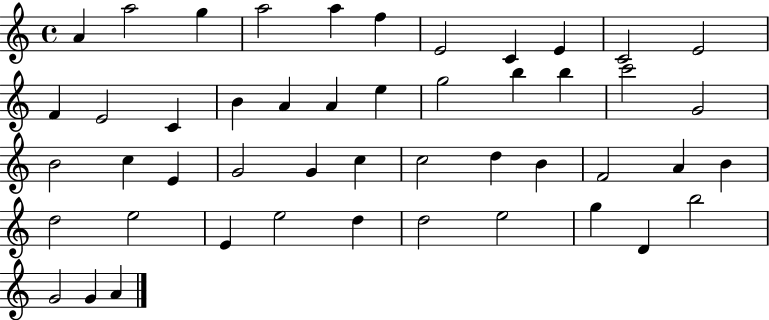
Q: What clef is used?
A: treble